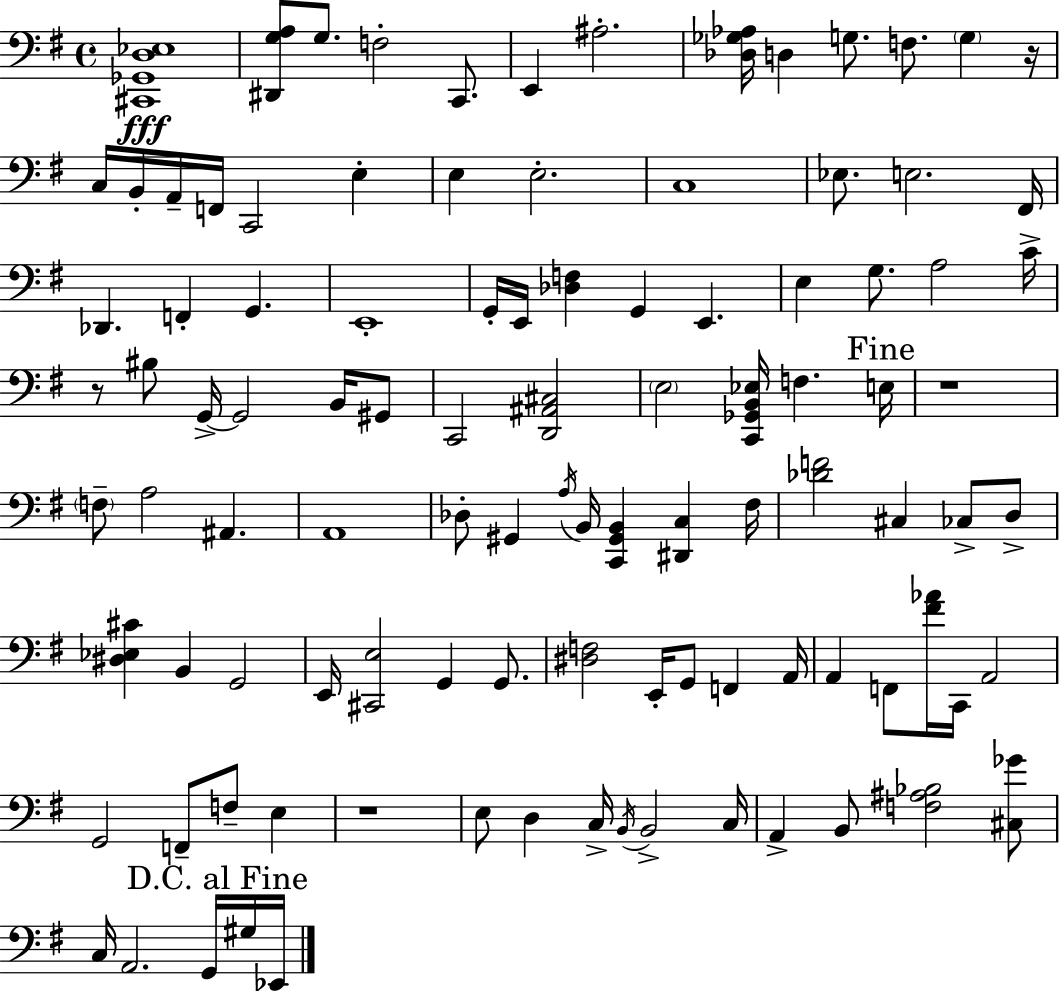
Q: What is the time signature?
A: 4/4